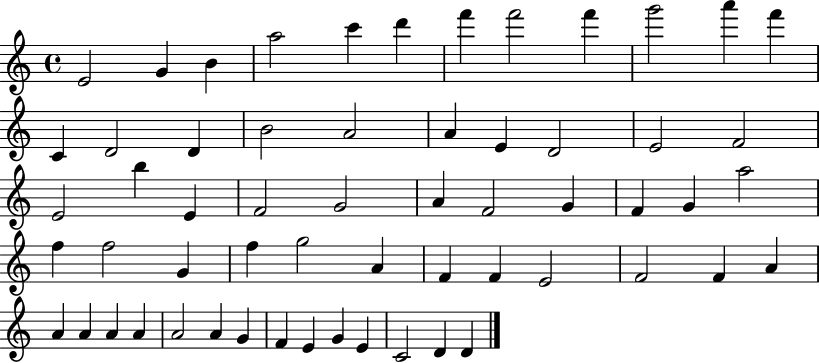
{
  \clef treble
  \time 4/4
  \defaultTimeSignature
  \key c \major
  e'2 g'4 b'4 | a''2 c'''4 d'''4 | f'''4 f'''2 f'''4 | g'''2 a'''4 f'''4 | \break c'4 d'2 d'4 | b'2 a'2 | a'4 e'4 d'2 | e'2 f'2 | \break e'2 b''4 e'4 | f'2 g'2 | a'4 f'2 g'4 | f'4 g'4 a''2 | \break f''4 f''2 g'4 | f''4 g''2 a'4 | f'4 f'4 e'2 | f'2 f'4 a'4 | \break a'4 a'4 a'4 a'4 | a'2 a'4 g'4 | f'4 e'4 g'4 e'4 | c'2 d'4 d'4 | \break \bar "|."
}